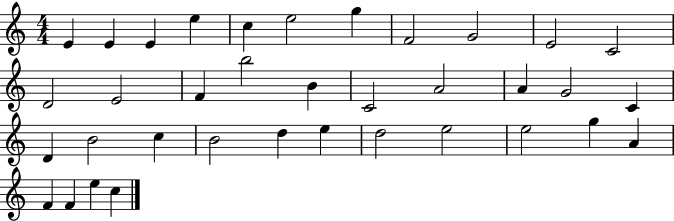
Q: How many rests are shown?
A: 0